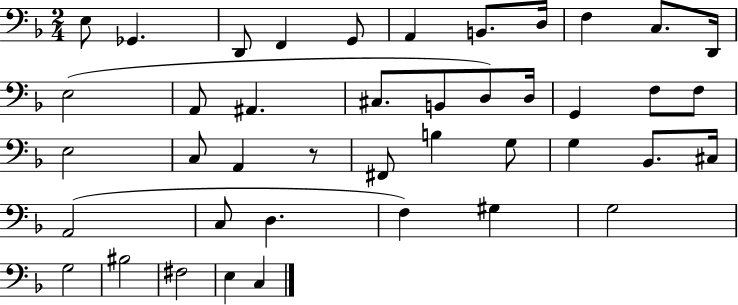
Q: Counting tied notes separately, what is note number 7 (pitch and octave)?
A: B2